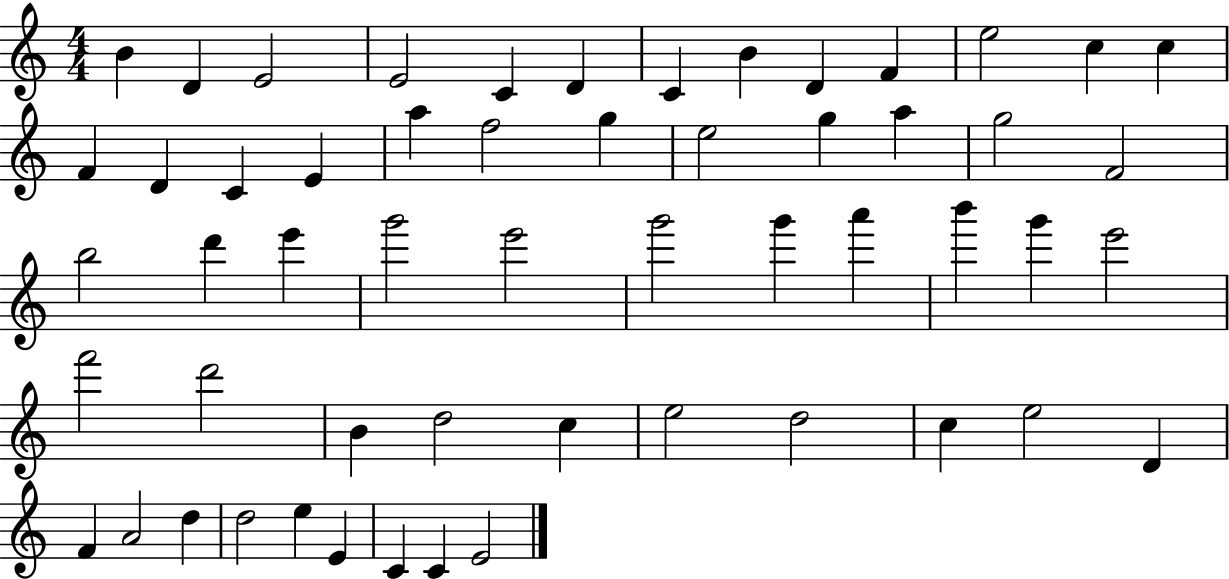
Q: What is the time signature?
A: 4/4